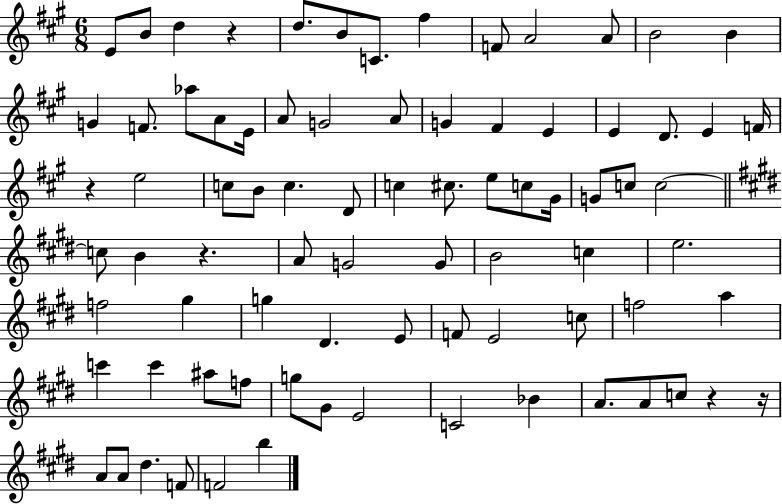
E4/e B4/e D5/q R/q D5/e. B4/e C4/e. F#5/q F4/e A4/h A4/e B4/h B4/q G4/q F4/e. Ab5/e A4/e E4/s A4/e G4/h A4/e G4/q F#4/q E4/q E4/q D4/e. E4/q F4/s R/q E5/h C5/e B4/e C5/q. D4/e C5/q C#5/e. E5/e C5/e G#4/s G4/e C5/e C5/h C5/e B4/q R/q. A4/e G4/h G4/e B4/h C5/q E5/h. F5/h G#5/q G5/q D#4/q. E4/e F4/e E4/h C5/e F5/h A5/q C6/q C6/q A#5/e F5/e G5/e G#4/e E4/h C4/h Bb4/q A4/e. A4/e C5/e R/q R/s A4/e A4/e D#5/q. F4/e F4/h B5/q